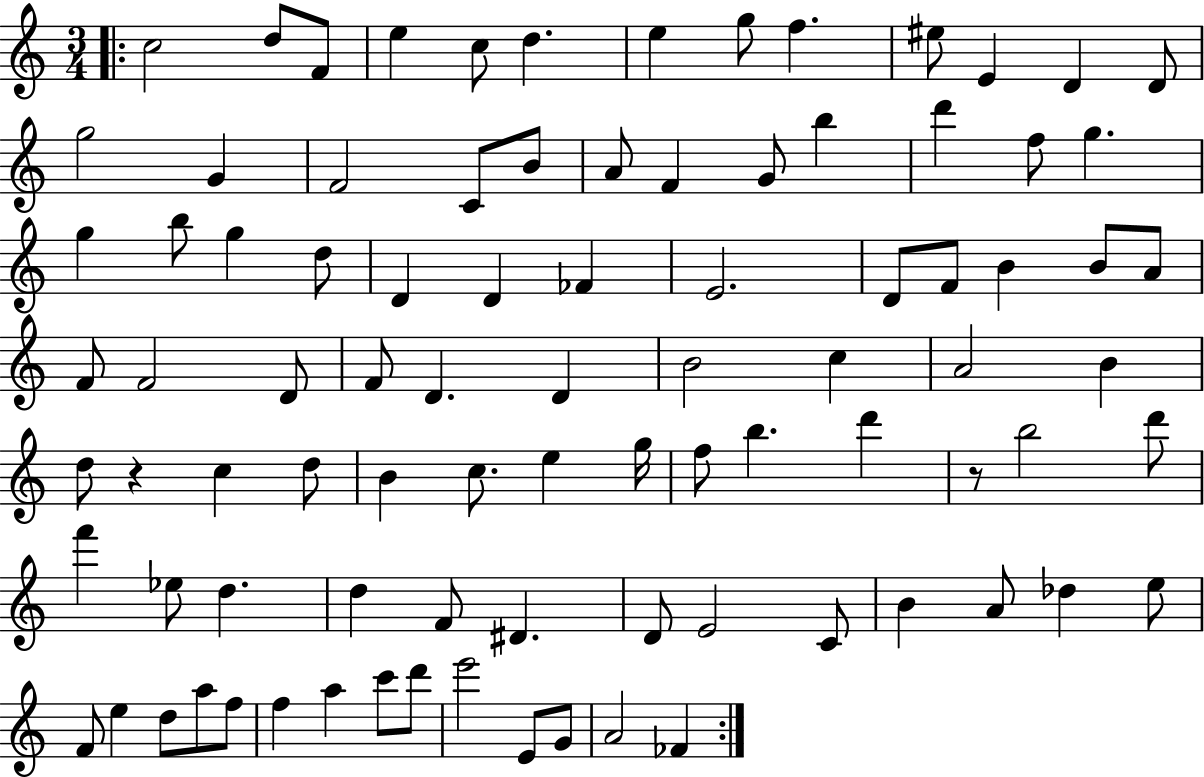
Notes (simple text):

C5/h D5/e F4/e E5/q C5/e D5/q. E5/q G5/e F5/q. E#5/e E4/q D4/q D4/e G5/h G4/q F4/h C4/e B4/e A4/e F4/q G4/e B5/q D6/q F5/e G5/q. G5/q B5/e G5/q D5/e D4/q D4/q Fb4/q E4/h. D4/e F4/e B4/q B4/e A4/e F4/e F4/h D4/e F4/e D4/q. D4/q B4/h C5/q A4/h B4/q D5/e R/q C5/q D5/e B4/q C5/e. E5/q G5/s F5/e B5/q. D6/q R/e B5/h D6/e F6/q Eb5/e D5/q. D5/q F4/e D#4/q. D4/e E4/h C4/e B4/q A4/e Db5/q E5/e F4/e E5/q D5/e A5/e F5/e F5/q A5/q C6/e D6/e E6/h E4/e G4/e A4/h Fb4/q